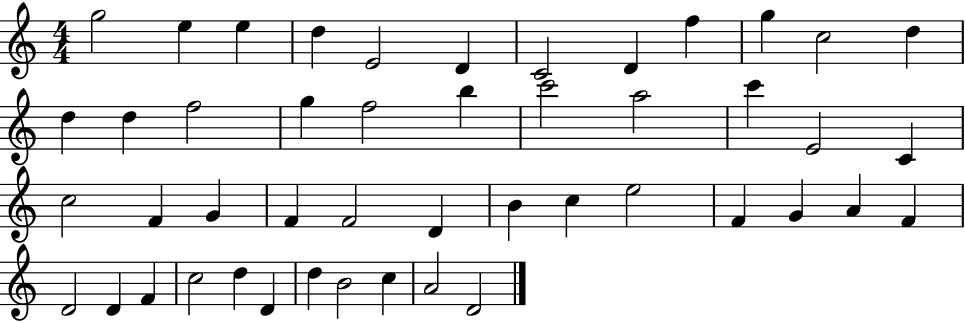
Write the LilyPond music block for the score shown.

{
  \clef treble
  \numericTimeSignature
  \time 4/4
  \key c \major
  g''2 e''4 e''4 | d''4 e'2 d'4 | c'2 d'4 f''4 | g''4 c''2 d''4 | \break d''4 d''4 f''2 | g''4 f''2 b''4 | c'''2 a''2 | c'''4 e'2 c'4 | \break c''2 f'4 g'4 | f'4 f'2 d'4 | b'4 c''4 e''2 | f'4 g'4 a'4 f'4 | \break d'2 d'4 f'4 | c''2 d''4 d'4 | d''4 b'2 c''4 | a'2 d'2 | \break \bar "|."
}